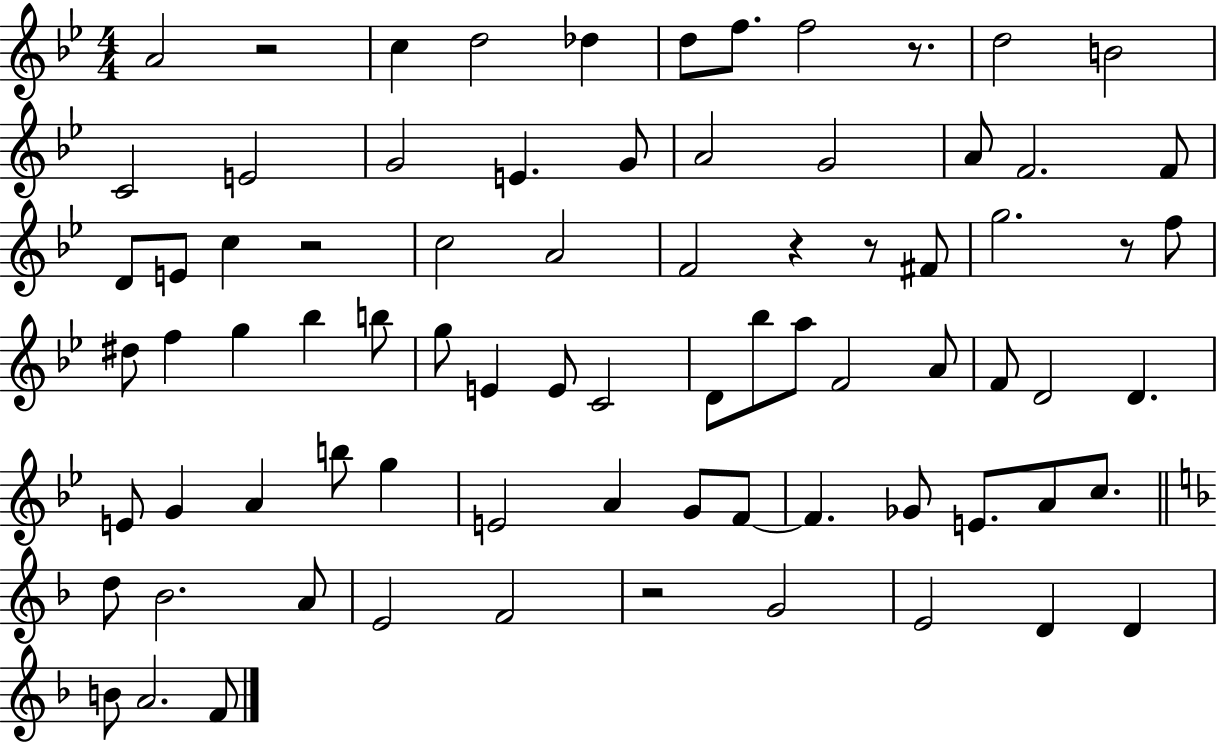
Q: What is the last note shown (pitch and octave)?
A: F4